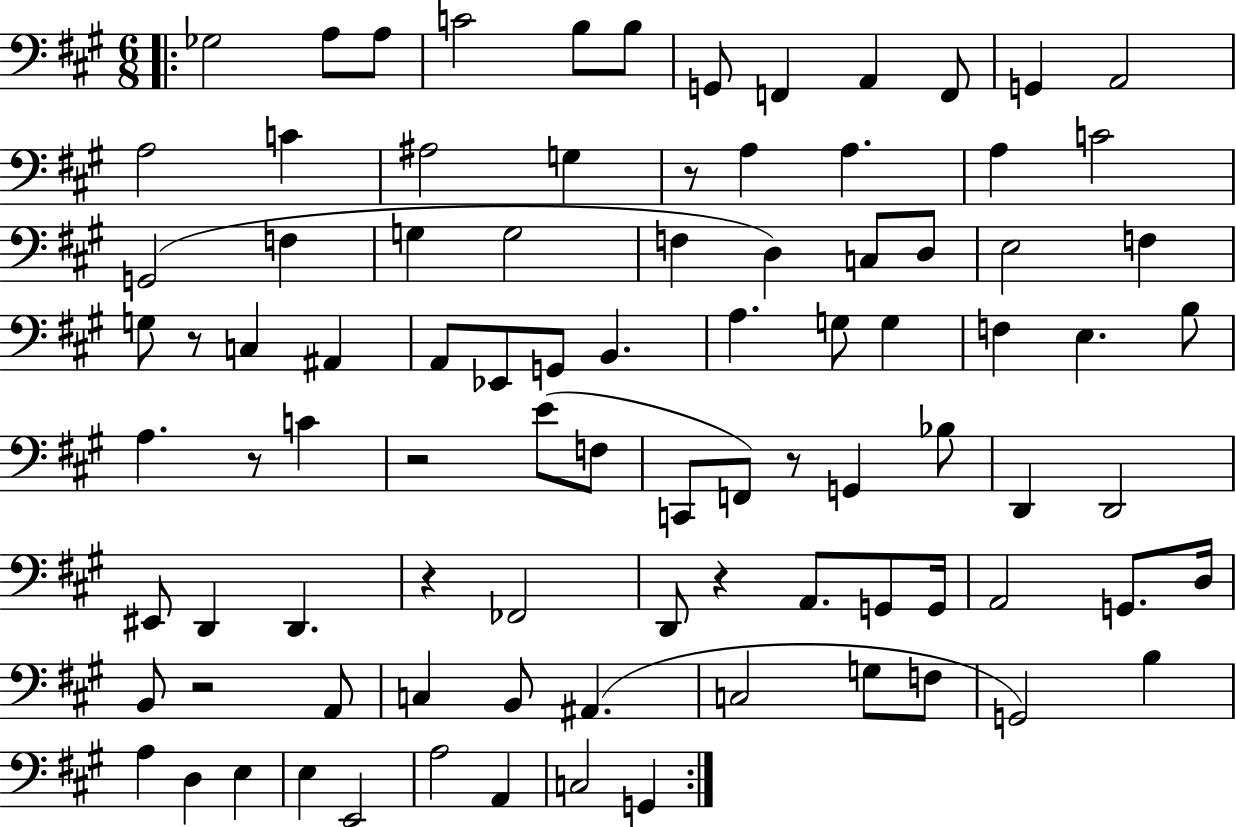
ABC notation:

X:1
T:
M:6/8
L:1/8
K:A clef=bass
|: _G,4 A, A, | =C4 B, B, | =G,, =F,,2 A,,2 =F,, | =G,,2 A,,4 |
A,4 =C2 | ^A,4 =G,2 | z A,2 A,3 | A,2 =C4 |
(=G,,4 =F,2 | =G,2 =G,4 | =F,2 D,2) =C, D, | E,4 =F,2 |
=G, z =C,2 ^A,,2 | A,, _E,, =G,, B,,3 | A,3 =G, =G,2 | =F,2 E,3 B, |
A,3 z =C2 | z4 (E =F, | =C,, =F,,) z =G,,2 _B, | D,,2 D,,4 |
^E,, D,,2 D,,3 | z2 _F,,4 | D,, z2 A,,3/2 =G,, =G,,/2 | A,,4 =G,,3/2 D,/2 |
B,, z4 A,, | =C,2 B,, (^A,,3 | =C,4 =G, =F, | =G,,4) B,2 |
A,2 D,2 E,2 | E,2 E,,4 | A,4 A,,2 | =C,4 =G,,2 :|